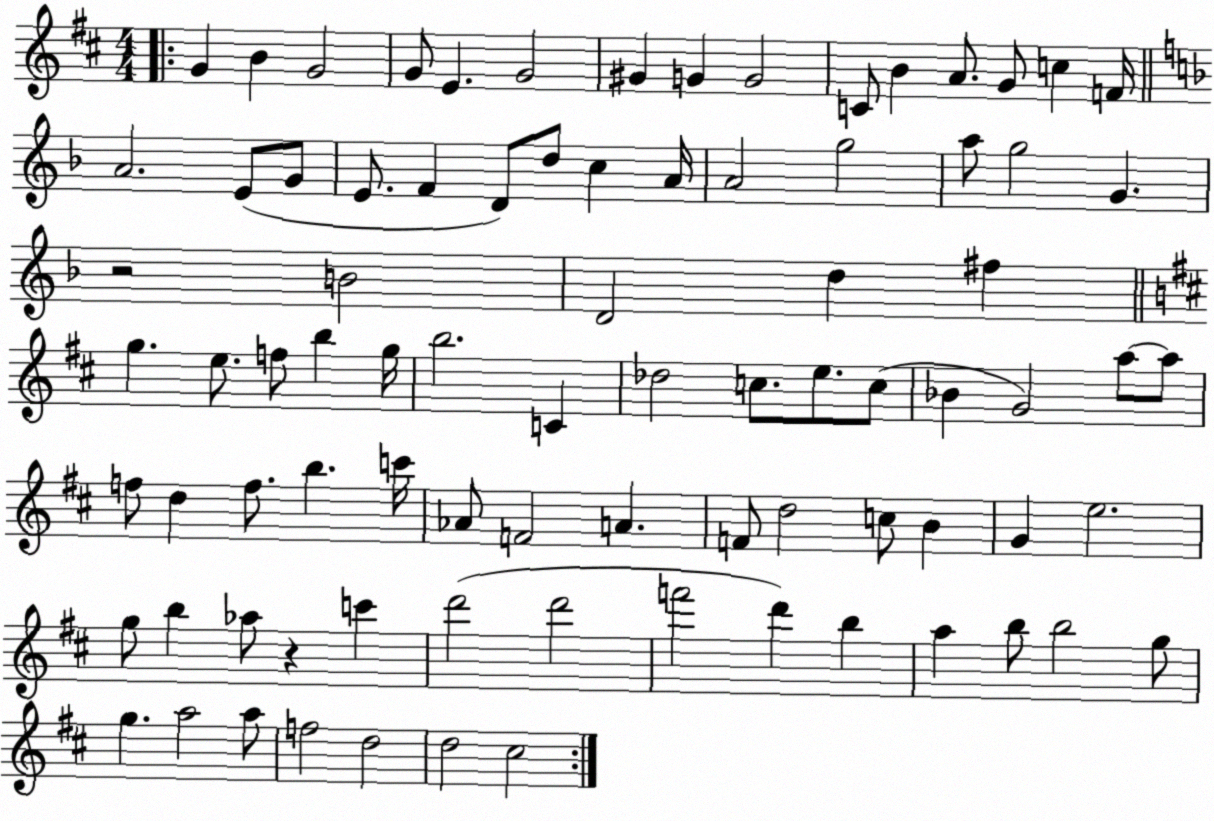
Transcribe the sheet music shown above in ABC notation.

X:1
T:
M:4/4
L:1/8
K:D
|: G2 B2 G4 | G E3 G4 | ^G2 =G2 =G4 | =C B2 A3/2 G =c2 =F/2 ||
K:F
A6 (E G | E3/2 F2 D) d c2 A/2 | A4 g4 | a g4 G3 |
z4 =B4 | D4 d2 ^f2 ||
K:Bm
g3 e3/2 =f b2 g/2 | b6 =C2 | _d4 =c3/2 e3/2 (=c | _B2 G4) a- a |
=f d2 =f3/2 b3 =c'/2 | _A =F4 =A3 | =F d4 =c B2 | G2 e6 |
g b2 _a z2 =c'2 | (d'4 d'4 | =f'4 d'2) b2 | a2 b b4 g |
g3 a4 a | =f4 d4 | d4 c4 :|